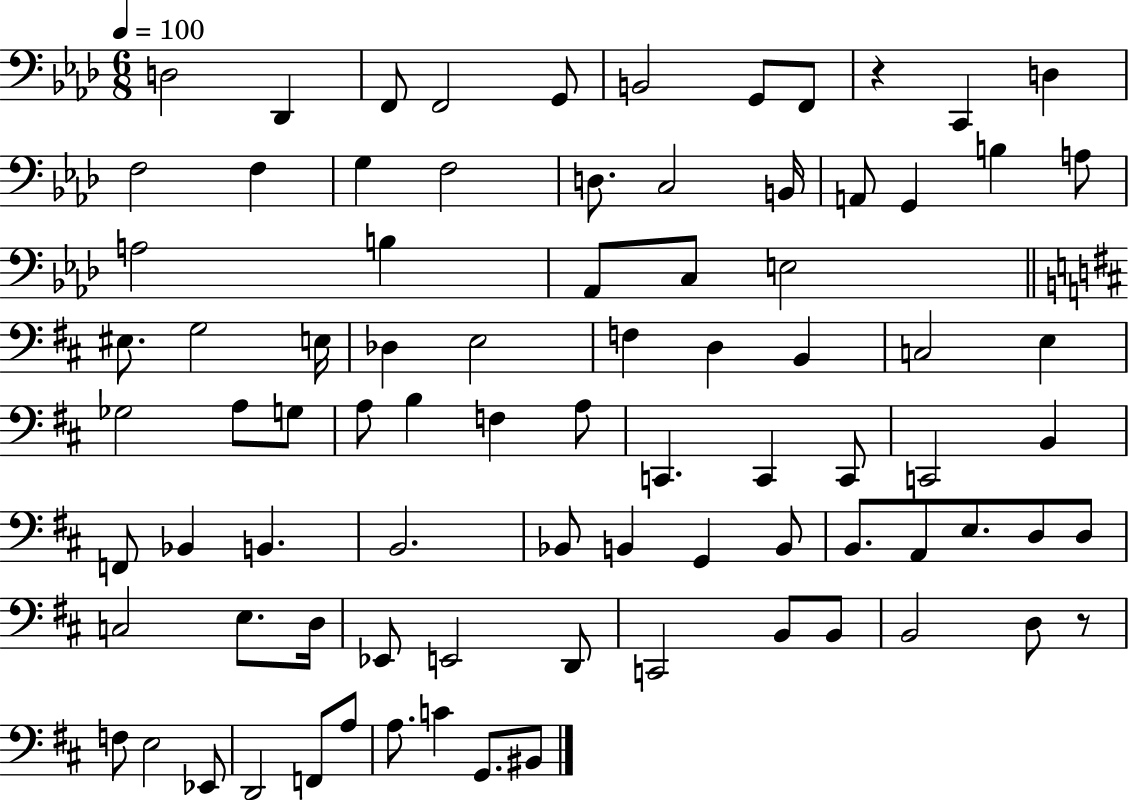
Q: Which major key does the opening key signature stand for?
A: Ab major